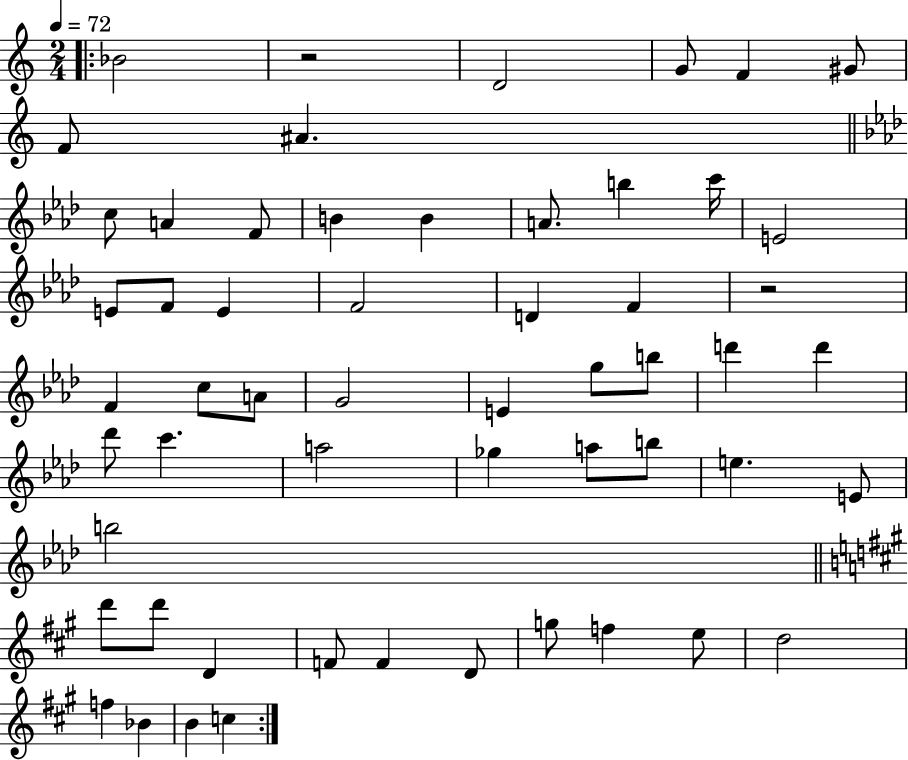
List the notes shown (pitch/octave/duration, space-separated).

Bb4/h R/h D4/h G4/e F4/q G#4/e F4/e A#4/q. C5/e A4/q F4/e B4/q B4/q A4/e. B5/q C6/s E4/h E4/e F4/e E4/q F4/h D4/q F4/q R/h F4/q C5/e A4/e G4/h E4/q G5/e B5/e D6/q D6/q Db6/e C6/q. A5/h Gb5/q A5/e B5/e E5/q. E4/e B5/h D6/e D6/e D4/q F4/e F4/q D4/e G5/e F5/q E5/e D5/h F5/q Bb4/q B4/q C5/q